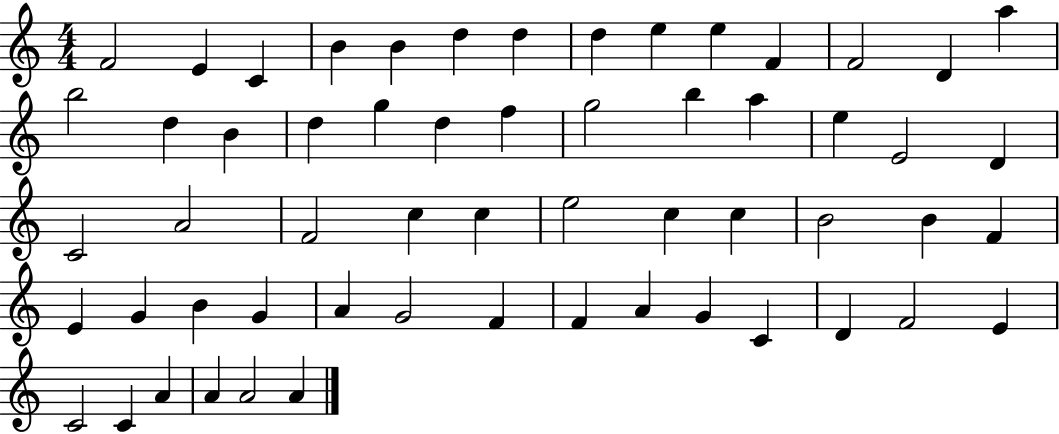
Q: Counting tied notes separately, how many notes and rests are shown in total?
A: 58